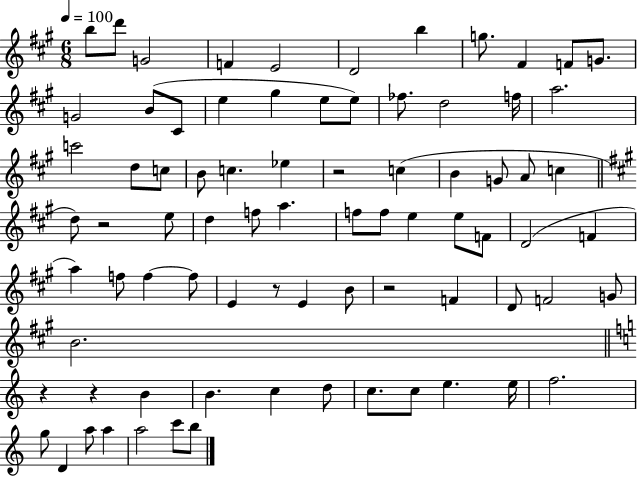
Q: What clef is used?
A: treble